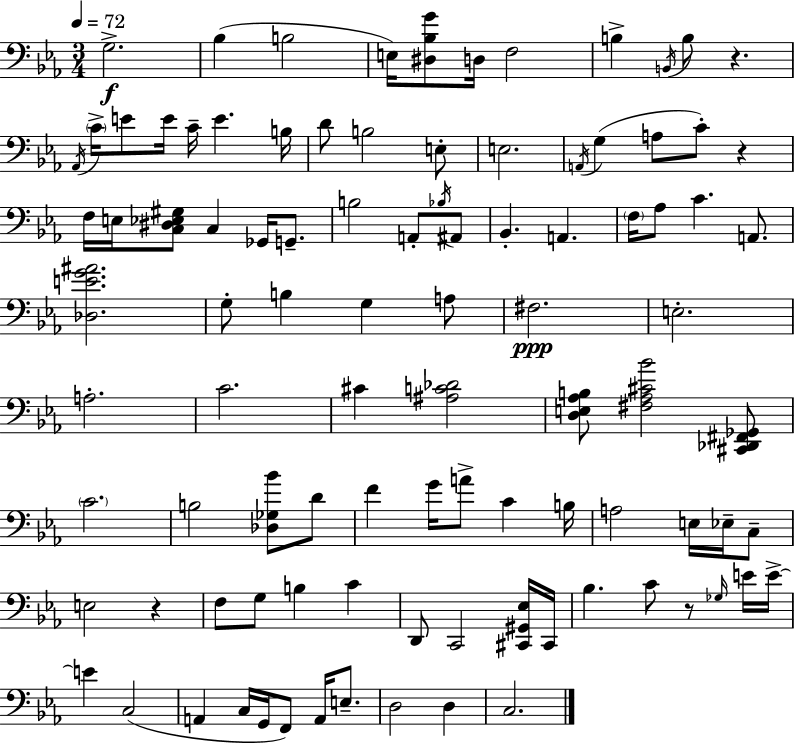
G3/h. Bb3/q B3/h E3/s [D#3,Bb3,G4]/e D3/s F3/h B3/q {B2/s} B3/e R/q. {Ab2/s} C4/s E4/e E4/s C4/s E4/q. B3/s D4/e B3/h E3/e E3/h. {A2/s} G3/q A3/e C4/e R/q F3/s E3/s [C3,D#3,Eb3,G#3]/e C3/q Gb2/s G2/e. B3/h A2/e {Bb3/s} A#2/e Bb2/q. A2/q. F3/s Ab3/e C4/q. A2/e. [Db3,E4,G4,A#4]/h. G3/e B3/q G3/q A3/e F#3/h. E3/h. A3/h. C4/h. C#4/q [A#3,C4,Db4]/h [D3,E3,Ab3,B3]/e [F#3,Ab3,C#4,Bb4]/h [C#2,Db2,F#2,Gb2]/e C4/h. B3/h [Db3,Gb3,Bb4]/e D4/e F4/q G4/s A4/e C4/q B3/s A3/h E3/s Eb3/s C3/e E3/h R/q F3/e G3/e B3/q C4/q D2/e C2/h [C#2,G#2,Eb3]/s C#2/s Bb3/q. C4/e R/e {Gb3/s} E4/s E4/s E4/q C3/h A2/q C3/s G2/s F2/e A2/s E3/e. D3/h D3/q C3/h.